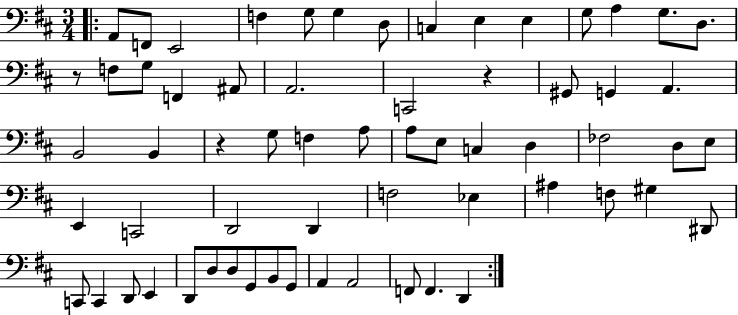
A2/e F2/e E2/h F3/q G3/e G3/q D3/e C3/q E3/q E3/q G3/e A3/q G3/e. D3/e. R/e F3/e G3/e F2/q A#2/e A2/h. C2/h R/q G#2/e G2/q A2/q. B2/h B2/q R/q G3/e F3/q A3/e A3/e E3/e C3/q D3/q Fb3/h D3/e E3/e E2/q C2/h D2/h D2/q F3/h Eb3/q A#3/q F3/e G#3/q D#2/e C2/e C2/q D2/e E2/q D2/e D3/e D3/e G2/e B2/e G2/e A2/q A2/h F2/e F2/q. D2/q